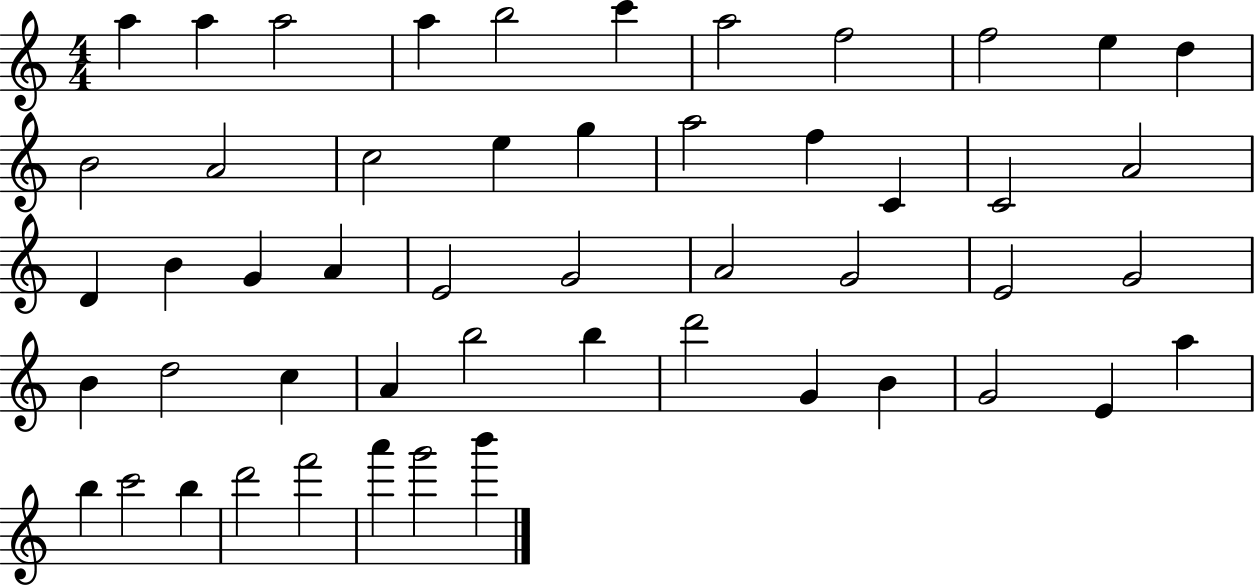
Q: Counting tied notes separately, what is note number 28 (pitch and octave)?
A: A4